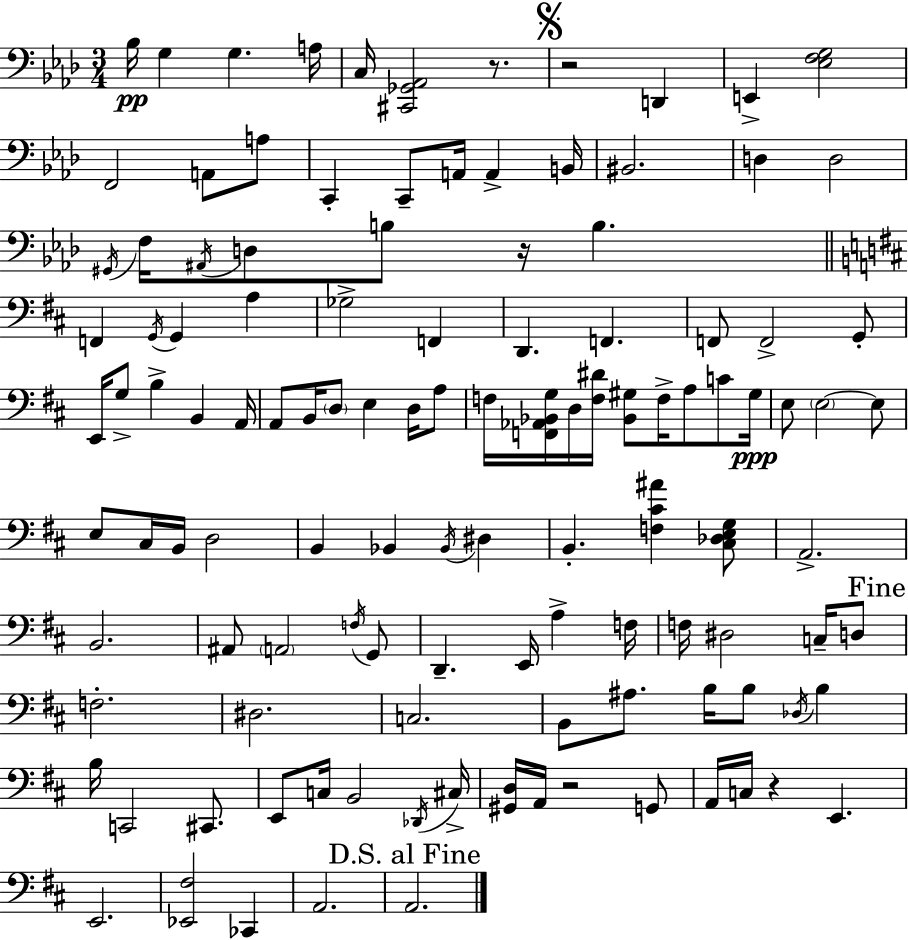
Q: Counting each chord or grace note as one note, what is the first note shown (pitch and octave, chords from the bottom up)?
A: Bb3